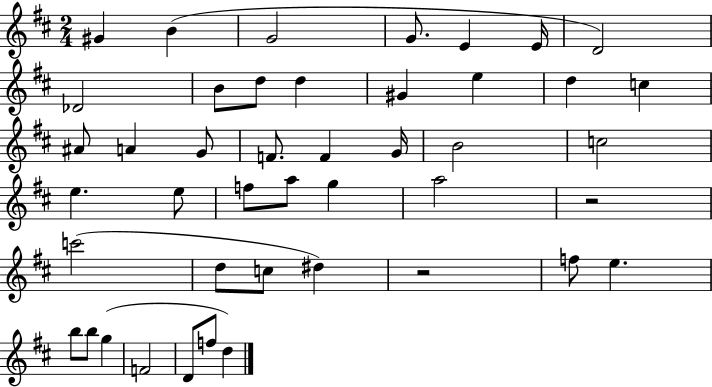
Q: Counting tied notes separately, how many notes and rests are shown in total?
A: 44